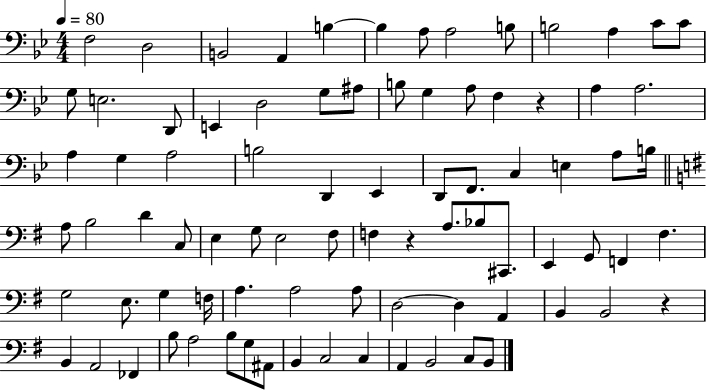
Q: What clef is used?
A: bass